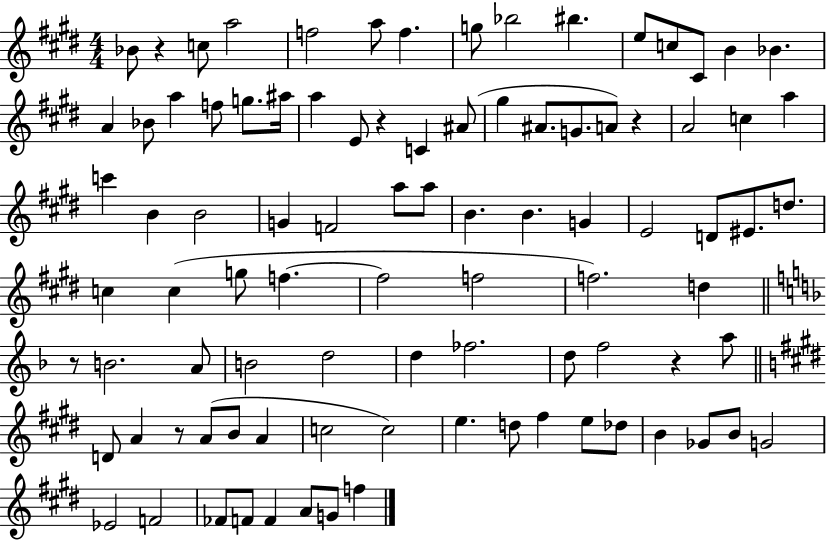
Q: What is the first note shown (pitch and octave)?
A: Bb4